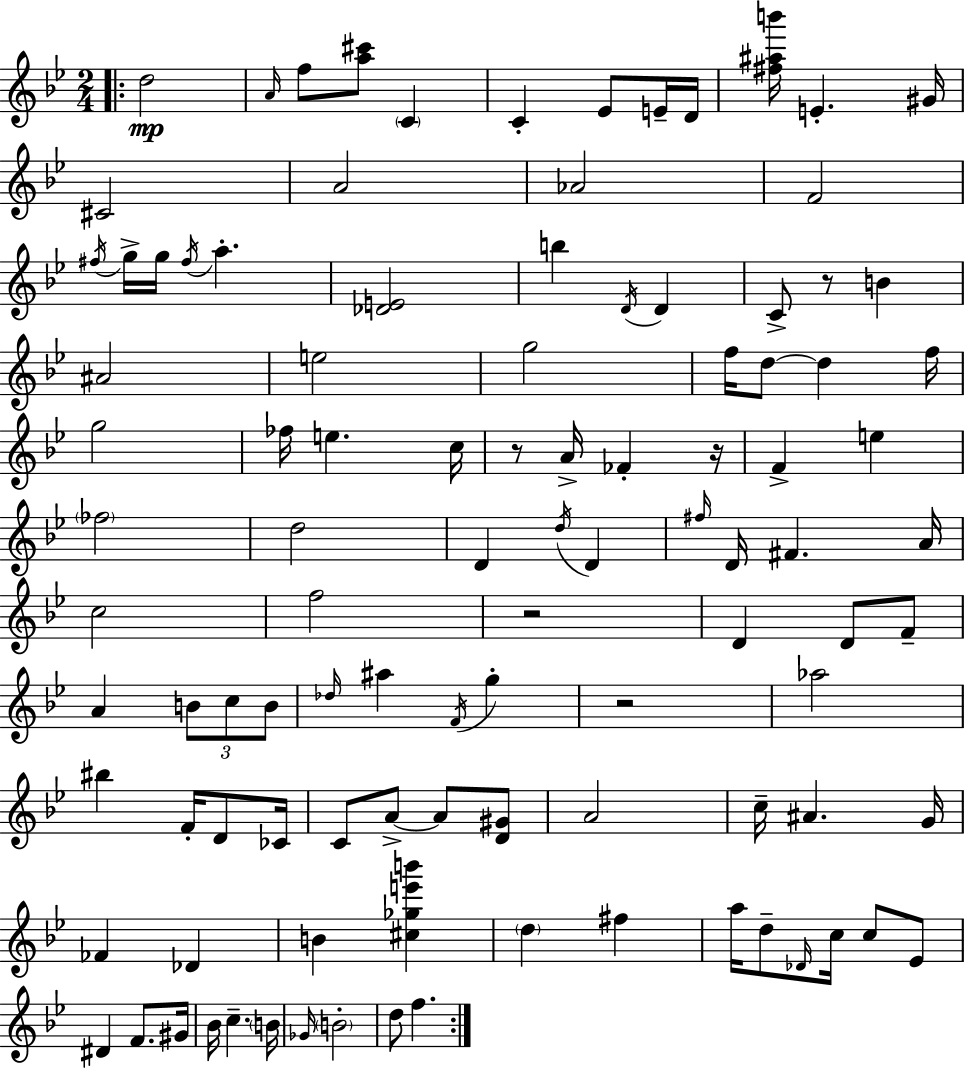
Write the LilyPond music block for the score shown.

{
  \clef treble
  \numericTimeSignature
  \time 2/4
  \key g \minor
  \repeat volta 2 { \bar ".|:" d''2\mp | \grace { a'16 } f''8 <a'' cis'''>8 \parenthesize c'4 | c'4-. ees'8 e'16-- d'16 | <fis'' ais'' b'''>16 e'4.-. gis'16 | \break cis'2 | a'2 | aes'2 | f'2 | \break \acciaccatura { fis''16 } g''16-> g''16 \acciaccatura { fis''16 } a''4.-. | <des' e'>2 | b''4 \acciaccatura { d'16 } d'4 | c'8-> r8 b'4 | \break ais'2 | e''2 | g''2 | f''16 d''8~ d''4 f''16 | \break g''2 | fes''16 e''4. c''16 | r8 a'16-> fes'4-. r16 | f'4-> e''4 | \break \parenthesize fes''2 | d''2 | d'4 \acciaccatura { d''16 } d'4 | \grace { fis''16 } d'16 fis'4. a'16 | \break c''2 | f''2 | r2 | d'4 d'8 f'8-- | \break a'4 \tuplet 3/2 { b'8 c''8 b'8 } | \grace { des''16 } ais''4 \acciaccatura { f'16 } g''4-. | r2 | aes''2 | \break bis''4 f'16-. d'8 ces'16 | c'8 a'8->~ a'8 <d' gis'>8 | a'2 | c''16-- ais'4. g'16 | \break fes'4 des'4 | b'4 <cis'' ges'' e''' b'''>4 | \parenthesize d''4 fis''4 | a''16 d''8-- \grace { des'16 } c''16 c''8 ees'8 | \break dis'4 f'8. gis'16 | bes'16 c''4.-- \parenthesize b'16 | \grace { ges'16 } \parenthesize b'2-. | d''8 f''4. | \break }
}